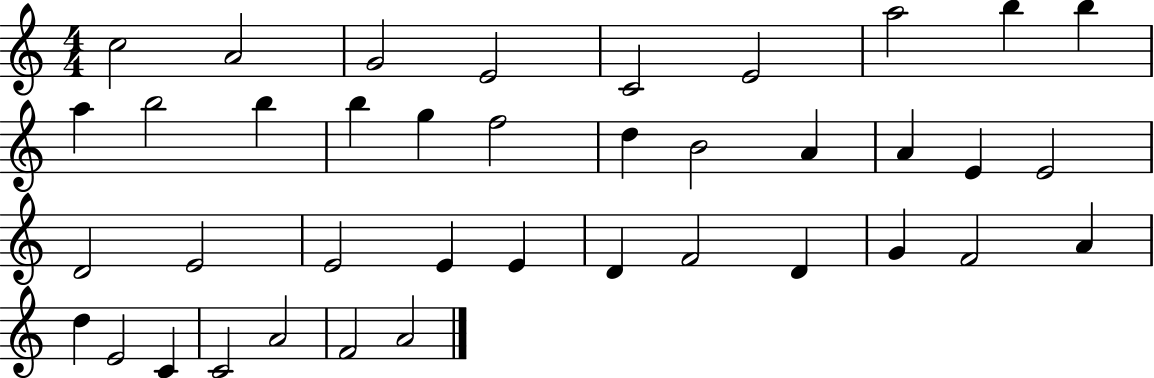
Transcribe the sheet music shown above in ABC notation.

X:1
T:
M:4/4
L:1/8
K:C
c4 A4 | G4 E4 | C4 E4 | a4 b2 b2 |
a2 b4 b2 | b2 g2 f4 | d2 B4 A2 | A2 E2 E4 |
D4 E4 | E4 E2 E2 | D2 F4 D2 | G2 F4 A2 |
d2 E4 C2 | C4 A4 | F4 A4 |]